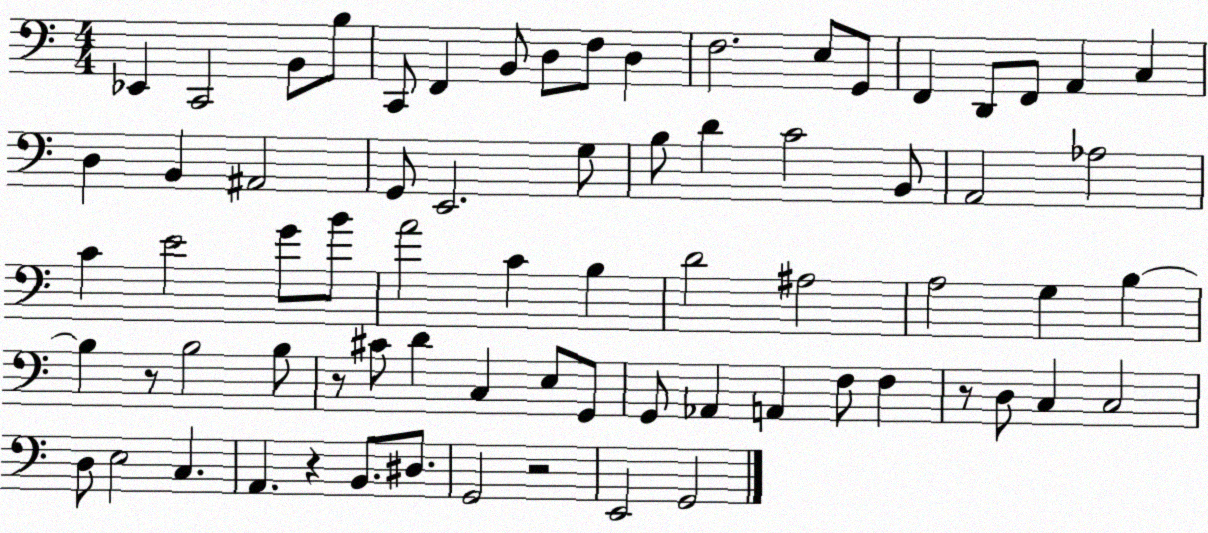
X:1
T:
M:4/4
L:1/8
K:C clef=bass
_E,,2 C,,4 B,, B, | C,, F,,2 B,, D, F, D,2 | F,6 E, G,, | F,,2 D,, F,, A,,2 C,2 |
D,2 B,,2 ^A,,4 | G,, E,,6 G, | B, D2 C4 B,, | A,,4 _A,4 |
C2 E4 G B | A4 C2 B,2 | D4 ^A,4 | A,4 G,2 B,2- |
B,2 z B,4 B, | z ^C D2 =C,2 E, G,, | G,, _A,,2 =A,,2 F, F,2 | z D, C,2 C,4 |
D, E,4 C,3 | A,,3 z2 B,,3/2 ^D,3/2 | G,,4 z4 | E,,4 G,,4 |]